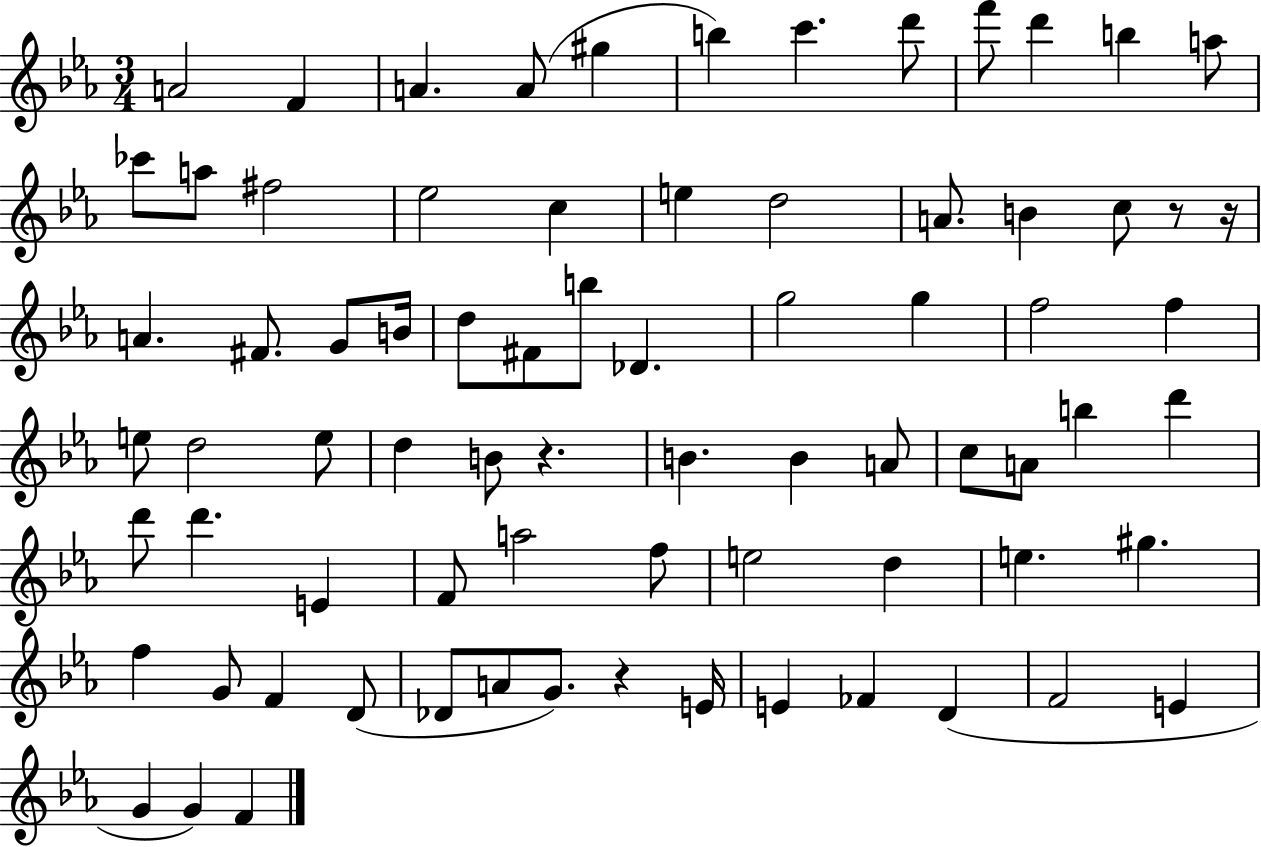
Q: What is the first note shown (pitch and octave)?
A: A4